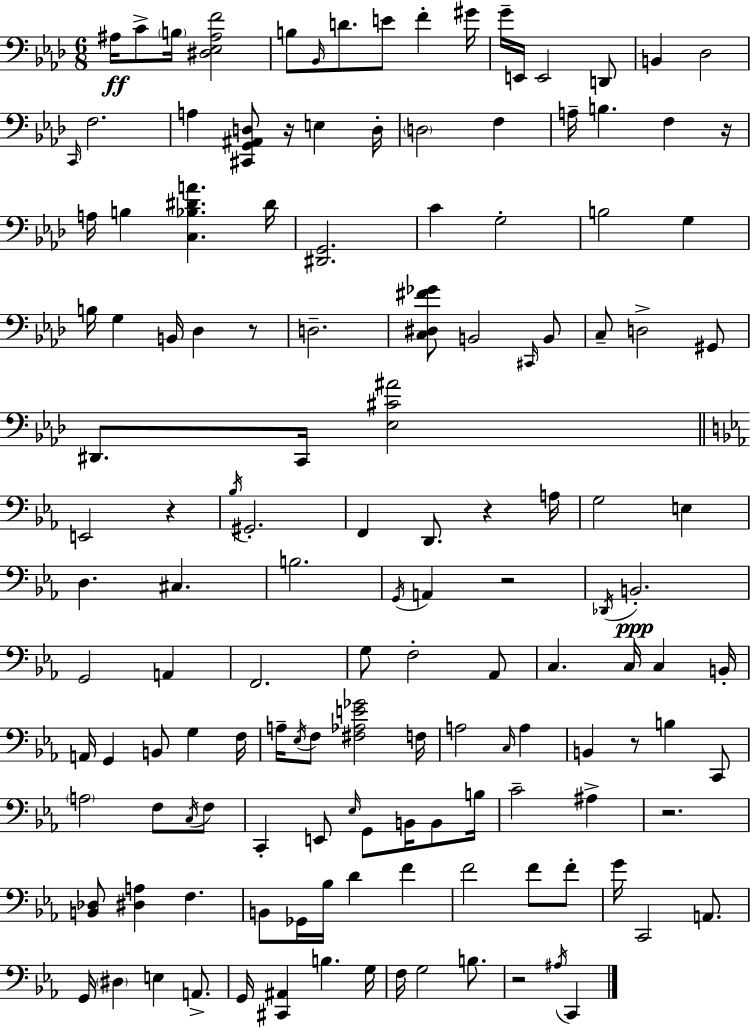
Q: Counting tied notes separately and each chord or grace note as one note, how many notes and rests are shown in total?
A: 141